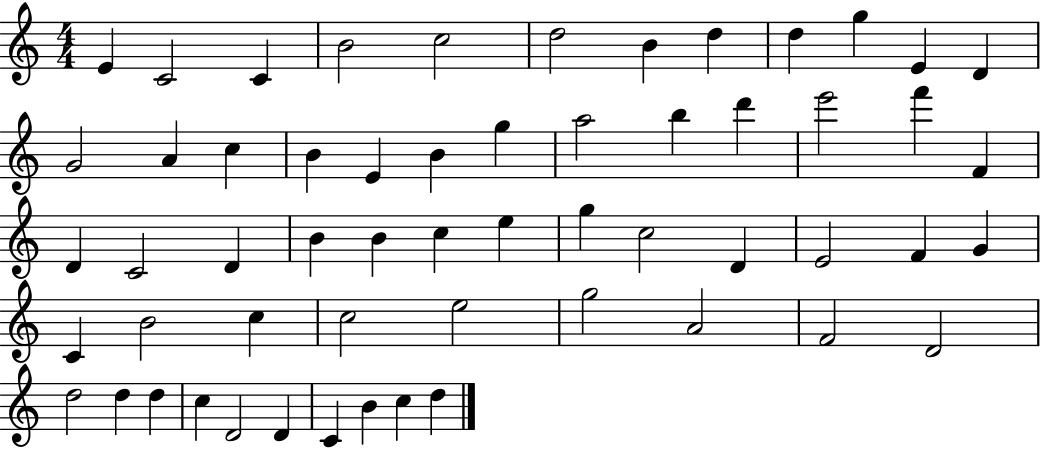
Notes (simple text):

E4/q C4/h C4/q B4/h C5/h D5/h B4/q D5/q D5/q G5/q E4/q D4/q G4/h A4/q C5/q B4/q E4/q B4/q G5/q A5/h B5/q D6/q E6/h F6/q F4/q D4/q C4/h D4/q B4/q B4/q C5/q E5/q G5/q C5/h D4/q E4/h F4/q G4/q C4/q B4/h C5/q C5/h E5/h G5/h A4/h F4/h D4/h D5/h D5/q D5/q C5/q D4/h D4/q C4/q B4/q C5/q D5/q